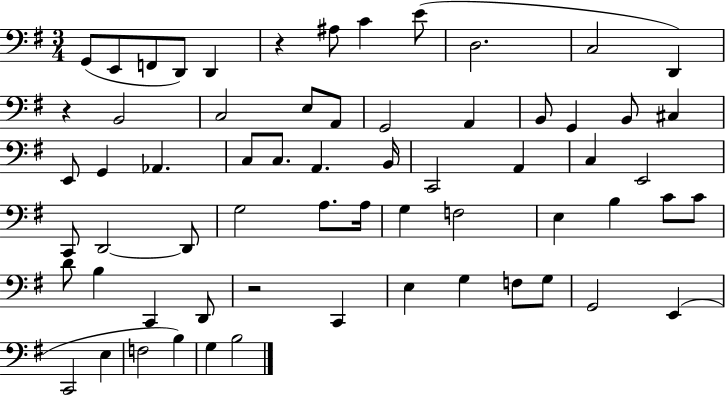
{
  \clef bass
  \numericTimeSignature
  \time 3/4
  \key g \major
  g,8( e,8 f,8 d,8) d,4 | r4 ais8 c'4 e'8( | d2. | c2 d,4) | \break r4 b,2 | c2 e8 a,8 | g,2 a,4 | b,8 g,4 b,8 cis4 | \break e,8 g,4 aes,4. | c8 c8. a,4. b,16 | c,2 a,4 | c4 e,2 | \break c,8 d,2~ d,8 | g2 a8. a16 | g4 f2 | e4 b4 c'8 c'8 | \break d'8 b4 c,4 d,8 | r2 c,4 | e4 g4 f8 g8 | g,2 e,4( | \break c,2 e4 | f2 b4) | g4 b2 | \bar "|."
}